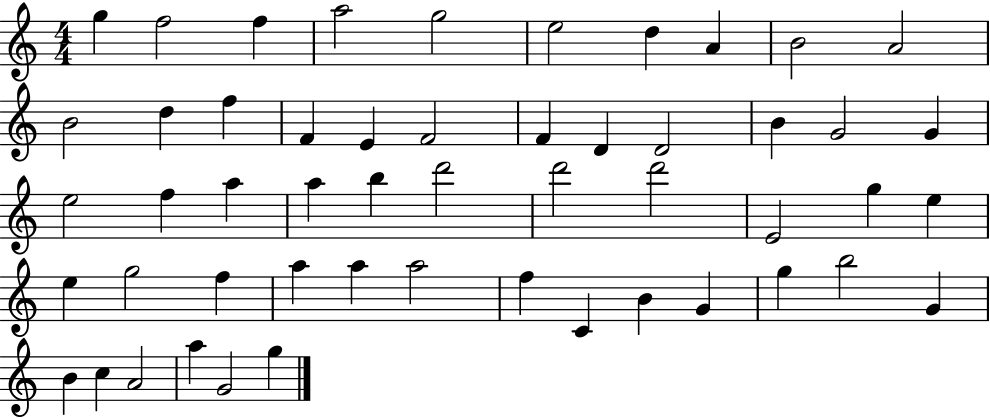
X:1
T:
M:4/4
L:1/8
K:C
g2 f4 f2 | a4 g4 | e4 d2 A2 | B4 A4 |
B4 d2 f2 | F2 E2 F4 | F2 D2 D4 | B2 G4 G2 |
e4 f2 a2 | a2 b2 d'4 | d'4 d'4 | E4 g2 e2 |
e2 g4 f2 | a2 a2 a4 | f2 C2 B2 G2 | g2 b4 G2 |
B2 c2 A4 | a2 G4 g2 |]